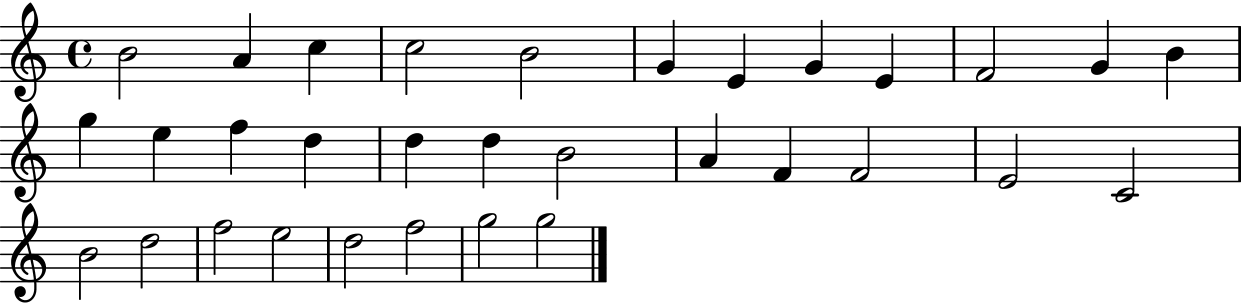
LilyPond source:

{
  \clef treble
  \time 4/4
  \defaultTimeSignature
  \key c \major
  b'2 a'4 c''4 | c''2 b'2 | g'4 e'4 g'4 e'4 | f'2 g'4 b'4 | \break g''4 e''4 f''4 d''4 | d''4 d''4 b'2 | a'4 f'4 f'2 | e'2 c'2 | \break b'2 d''2 | f''2 e''2 | d''2 f''2 | g''2 g''2 | \break \bar "|."
}